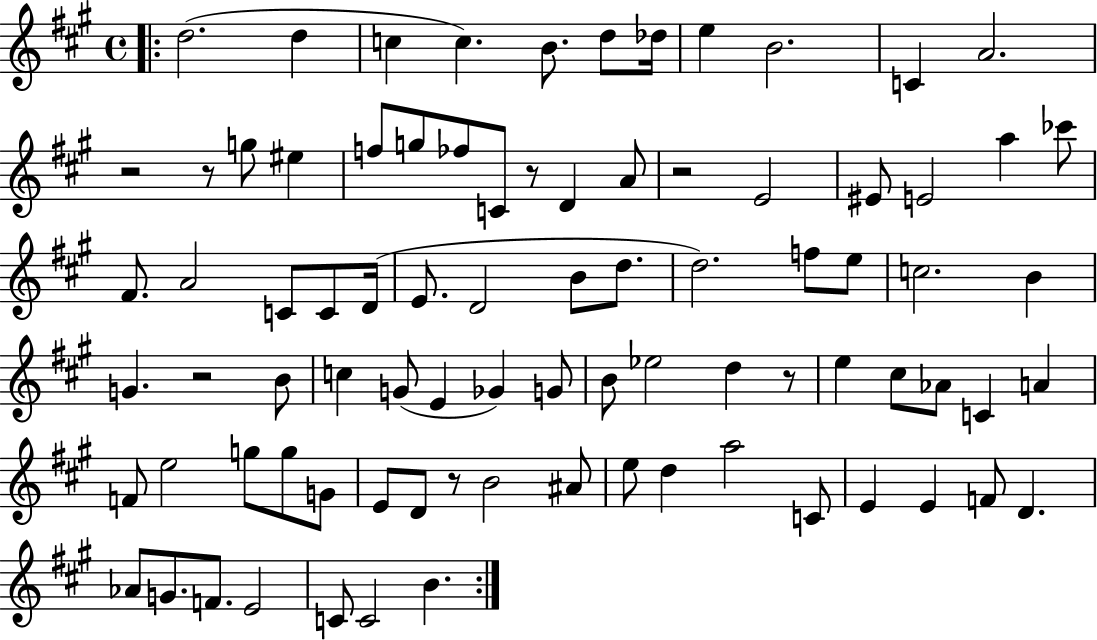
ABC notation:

X:1
T:
M:C
L:1/8
K:A
|: (d6 d2 | =c2 =c3) B3/2 d _d/2 | e2 B6 | =C2 A6 |
z4 z =g ^e2 | =f =g _f =C z D2 A | z4 E4 | ^E =E4 a2 _c' |
F3/2 A4 =C =C (D/2 | E3/2 D4 B d3/2 | d6) =f e | =c6 B2 |
=G3 z4 B | =c2 (=G E2 _G2) =G | B _e4 d2 z | e2 c _A =C2 =A2 |
=F e4 =g =g =G | E D z B4 ^A | e d2 a4 =C | E2 E2 =F D3 |
_A =G3/2 =F3/2 E4 | =C =C4 B3 :|